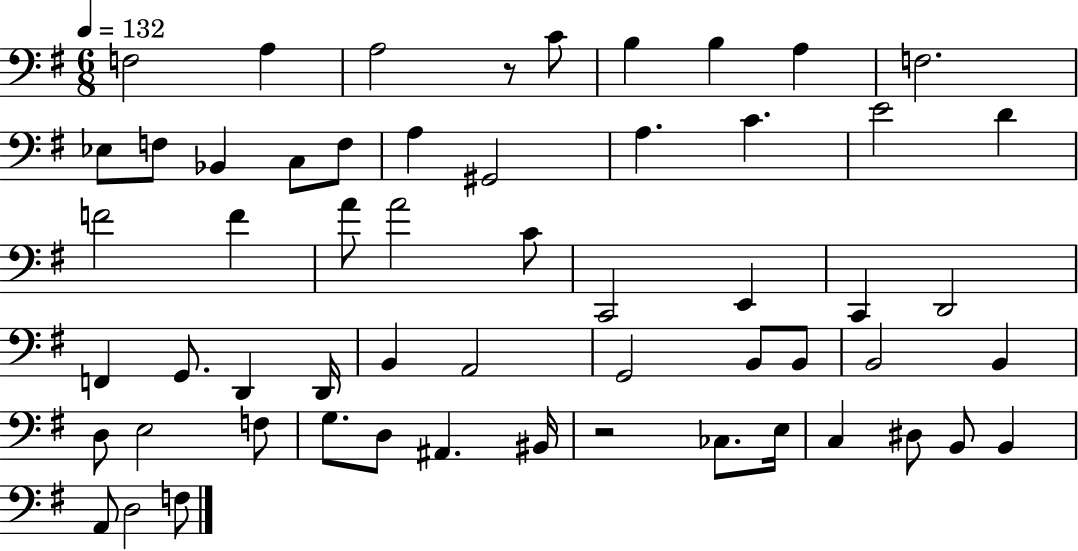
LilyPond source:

{
  \clef bass
  \numericTimeSignature
  \time 6/8
  \key g \major
  \tempo 4 = 132
  f2 a4 | a2 r8 c'8 | b4 b4 a4 | f2. | \break ees8 f8 bes,4 c8 f8 | a4 gis,2 | a4. c'4. | e'2 d'4 | \break f'2 f'4 | a'8 a'2 c'8 | c,2 e,4 | c,4 d,2 | \break f,4 g,8. d,4 d,16 | b,4 a,2 | g,2 b,8 b,8 | b,2 b,4 | \break d8 e2 f8 | g8. d8 ais,4. bis,16 | r2 ces8. e16 | c4 dis8 b,8 b,4 | \break a,8 d2 f8 | \bar "|."
}